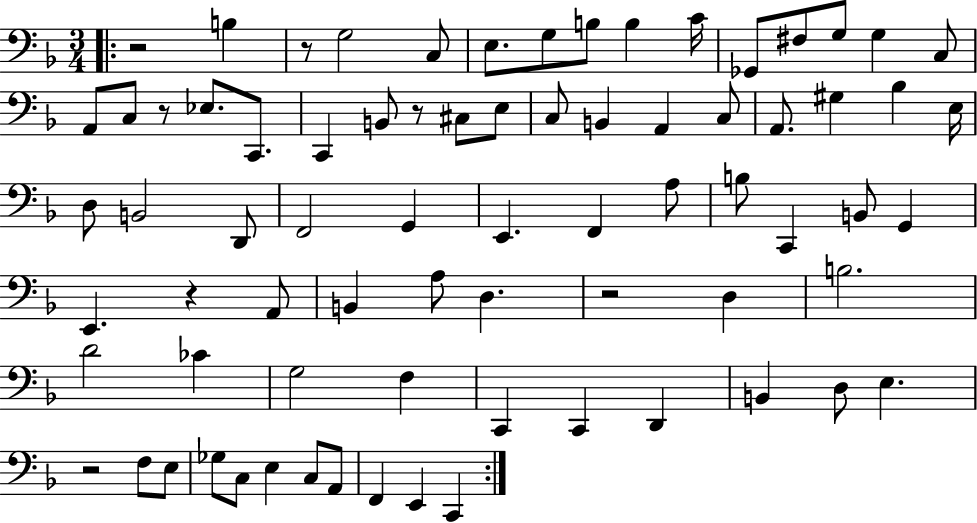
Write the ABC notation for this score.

X:1
T:
M:3/4
L:1/8
K:F clef=bass
|: z4 =B,2 | z G,4 C, | E,3/2 G, =B, =B,2 C/2 | _G,, ^F, =G, =G,2 C, |
A,, C, z _E,3/2 C,,3/2 | C,,2 =B,, z ^C, E, | C, =B,,2 A,,2 C, | A,,3/2 ^G,2 B,2 E,/2 |
D, =B,,4 D,, | F,,4 G,,2 | E,,3 F,,2 A, | =B, C,,2 =B,, G,,2 |
E,,3 z2 A,, | =B,,2 A, D,3 | z4 D,2 | =B,6 |
D4 _C2 | G,4 F,2 | C,,2 C,,2 D,,2 | =B,,2 D, E,3 |
z4 F, E, | _G, C, E,2 C, A,, | F,,2 E,,2 C,,2 :|